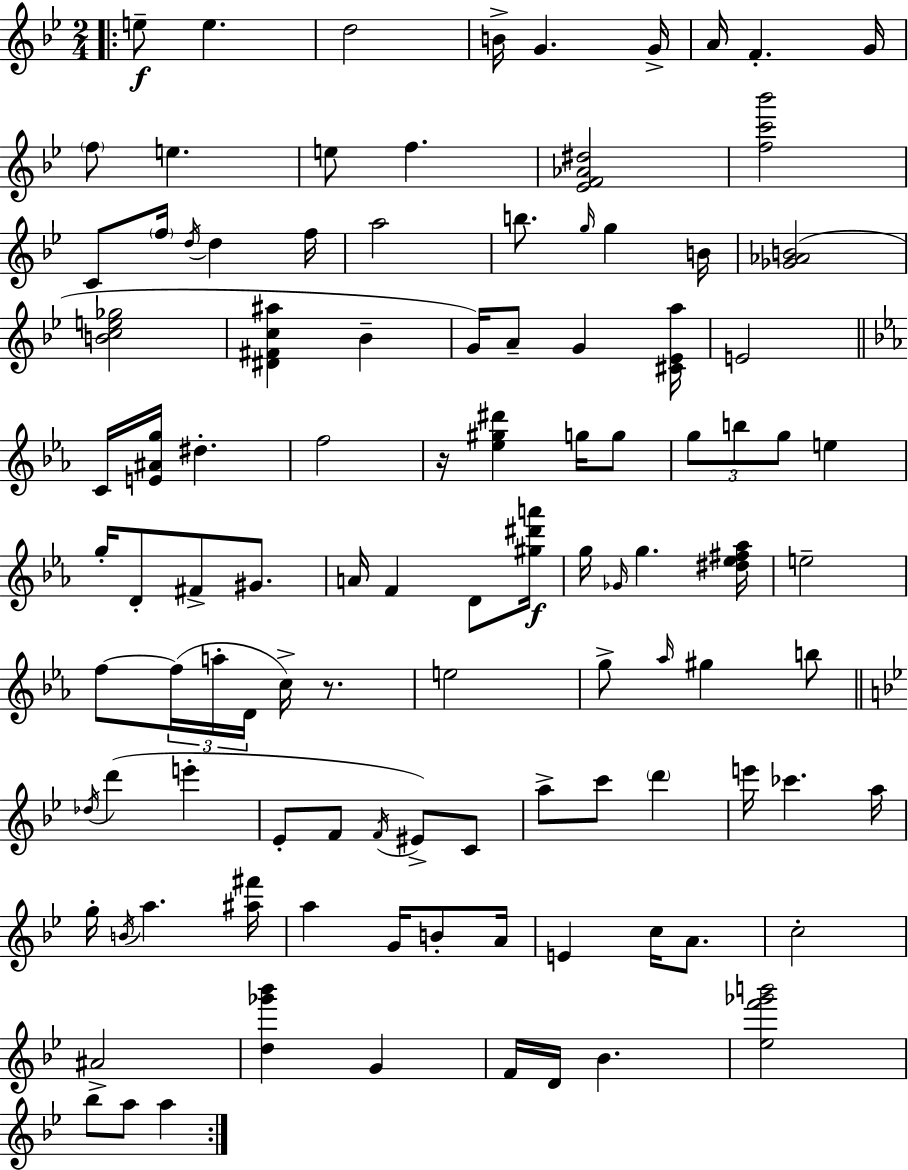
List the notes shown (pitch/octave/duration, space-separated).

E5/e E5/q. D5/h B4/s G4/q. G4/s A4/s F4/q. G4/s F5/e E5/q. E5/e F5/q. [Eb4,F4,Ab4,D#5]/h [F5,C6,Bb6]/h C4/e F5/s {D5/s} D5/q F5/s A5/h B5/e. {G5/s} G5/q B4/s [Gb4,Ab4,B4]/h [B4,C5,E5,Gb5]/h [D#4,F#4,C5,A#5]/q Bb4/q G4/s A4/e G4/q [C#4,Eb4,A5]/s E4/h C4/s [E4,A#4,G5]/s D#5/q. F5/h R/s [Eb5,G#5,D#6]/q G5/s G5/e 3(G5/e B5/e G5/e) E5/q G5/s D4/e F#4/e G#4/e. A4/s F4/q D4/e [G#5,D#6,A6]/s G5/s {Gb4/s} G5/q. [D#5,Eb5,F#5,Ab5]/s E5/h F5/e 3(F5/s A5/s D4/s) C5/s R/e. E5/h G5/e {Ab5/s} G#5/q B5/e {Db5/s} D6/q E6/q Eb4/e F4/e {F4/s} E#4/e C4/e A5/e C6/e D6/q E6/s Cb6/q. A5/s G5/s {B4/s} A5/q. [A#5,F#6]/s A5/q G4/s B4/e A4/s E4/q C5/s A4/e. C5/h A#4/h [D5,Gb6,Bb6]/q G4/q F4/s D4/s Bb4/q. [Eb5,F6,Gb6,B6]/h Bb5/e A5/e A5/q